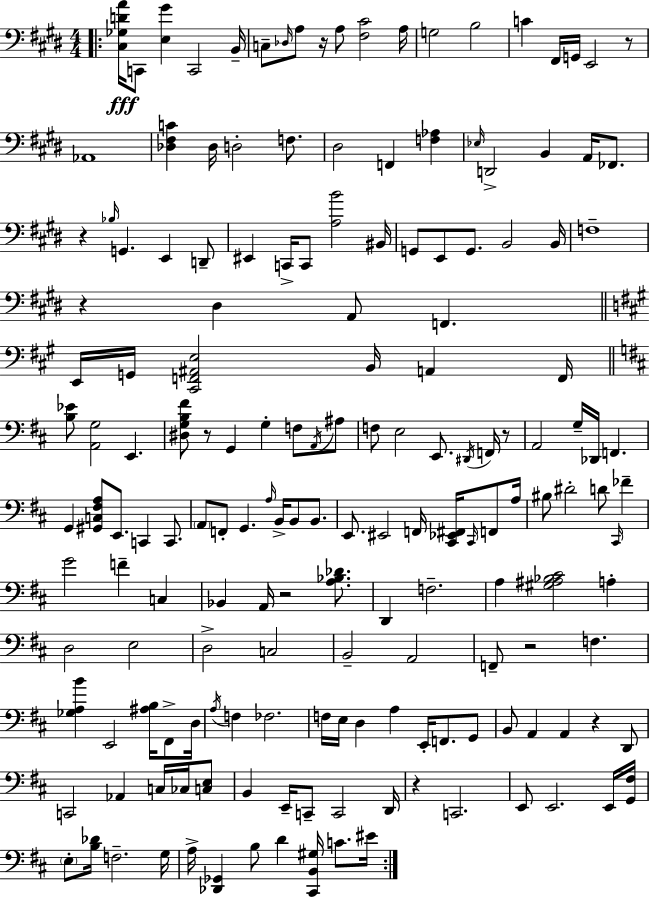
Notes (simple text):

[C#3,Gb3,D4,A4]/s C2/e [E3,G#4]/q C2/h B2/s C3/e {Db3/s} A3/e R/s A3/e [F#3,C#4]/h A3/s G3/h B3/h C4/q F#2/s G2/s E2/h R/e Ab2/w [Db3,F#3,C4]/q Db3/s D3/h F3/e. D#3/h F2/q [F3,Ab3]/q {Eb3/s} D2/h B2/q A2/s Fb2/e. R/q {Bb3/s} G2/q. E2/q D2/e E#2/q C2/s C2/e [A3,B4]/h B#2/s G2/e E2/e G2/e. B2/h B2/s F3/w R/q D#3/q A2/e F2/q. E2/s G2/s [C#2,F2,A#2,E3]/h B2/s A2/q F2/s [B3,Eb4]/e [A2,G3]/h E2/q. [D#3,G3,B3,F#4]/e R/e G2/q G3/q F3/e {A2/s} A#3/e F3/e E3/h E2/e. {D#2/s} F2/s R/e A2/h G3/s Db2/s F2/q. G2/q [G#2,C3,F#3,A3]/e E2/e. C2/q C2/e. A2/e F2/e G2/q. {A3/s} B2/s B2/e B2/e. E2/e. E#2/h F2/s [C#2,Eb2,F#2]/s {C#2/s} F2/e A3/s B#3/e D#4/h D4/e {C#2/s} Fb4/q G4/h F4/q C3/q Bb2/q A2/s R/h [A3,Bb3,Db4]/e. D2/q F3/h. A3/q [G#3,A#3,Bb3,C#4]/h A3/q D3/h E3/h D3/h C3/h B2/h A2/h F2/e R/h F3/q. [Gb3,A3,B4]/q E2/h [A#3,B3]/s F#2/e D3/s {A3/s} F3/q Fb3/h. F3/s E3/s D3/q A3/q E2/s F2/e. G2/e B2/e A2/q A2/q R/q D2/e C2/h Ab2/q C3/s Cb3/s [C3,E3]/e B2/q E2/s C2/e C2/h D2/s R/q C2/h. E2/e E2/h. E2/s [G2,F#3]/s E3/e [B3,Db4]/s F3/h. G3/s A3/s [Db2,Gb2]/q B3/e D4/q [C#2,B2,G#3]/s C4/e. E#4/s